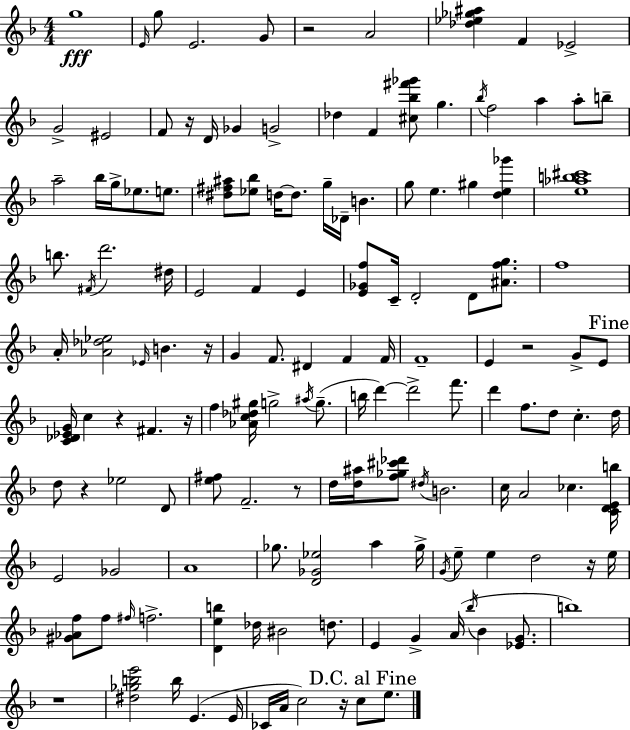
X:1
T:
M:4/4
L:1/8
K:F
!fff!g8 | {E/2} g E6 G | z4 A4 | [_d_e_g^a]2 F2 !accent!_E4 |
!accent!G4 ^E4 | F z/2 D/2 _G2 !accent!=G4 | _d2 F2 [^cb^f'_g'] =g3 | {/b/2} f4 a2 .a !tenuto!=b |
!tenuto!a4 b/2 !accent!g/2 _e3/2 =e3/2 | [^d^f^a] [_eb] =d/2- =d3/2 !tenuto!g/2 !tenuto!_D/2 =B3 | g e3 ^g2 [de_g']2 | [e_a=b^c']8 |
=b3/2 {/^F/2} d'6 ^d/2 | E4 F2 E2 | [E_Gf] !tenuto!C/2 .D4 D [^Af=g]3/2 | f8 |
.A/2 [_A_d_e]4 {_E/2} =B3 z/2 | G2 F3/2 ^D2 F2 F/2 | !tenuto!F8 | E2 z4 !accent!G E "^Fine"|
[C_D_EG]/2 c2 z2 ^F3 z/2 | f2 [_Ac_d^g]/2 !accent!=g4 {/^a/2} (!tenuto!=g3/2 | =b/2 d'2-) !accent!d'4 f'3/2 | d'2 f3/2 d .c3 d/2 |
d z2 _e4 D | [e^f] !tenuto!=F6 z | d/2 [d^a]/2 [f_g^c'_d'] {/^d/2} =B6 | c/2 A4 _c3 [=CDE=b]/2 |
E4 _G4 | A8 | _g3/2 [D_G_e]4 a2 !accent!_g/2 | {/G/2} !tenuto!e e2 d4 z/2 e/2 |
[^G_Af] f {^f/2} !accent!=f6 | [De=b]2 _d/2 ^B4 =d3/2 | E2 !accent!G2 (A/2 {/b/2} B2 [_EG]3/2 | =b8) |
z8 | [^d_g=be']4 =b/2 (E3 E/2 | _C/2 A/2 =c4) z/2 =c e3/2 "^D.C. al Fine"|]